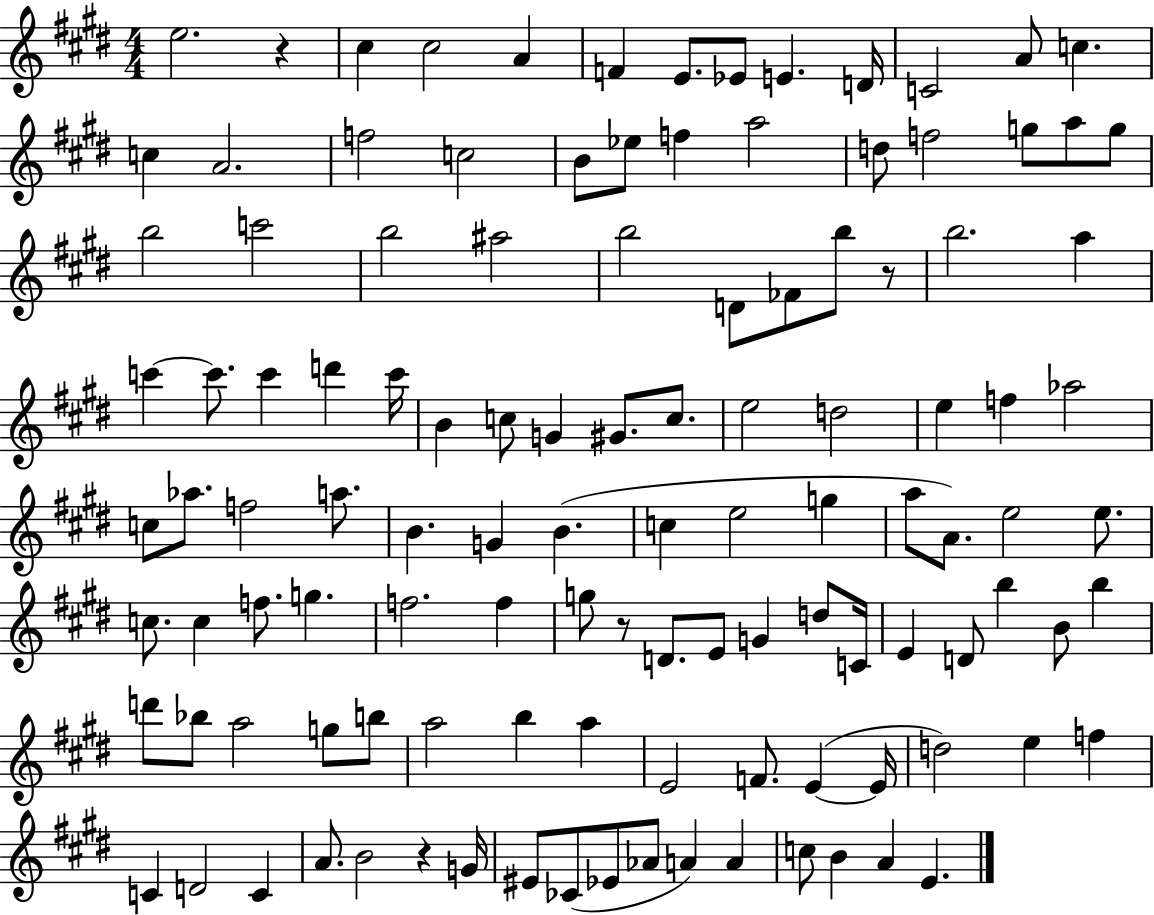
X:1
T:
M:4/4
L:1/8
K:E
e6 z2 | c2 c4 A2 | =F2 E3/2 _E =E3 =D/2 | =C4 A =c3 |
=c2 A6 | =f4 =c4 | B _e =f2 a4 | =d =f4 =g a =g |
b4 =c'4 | b4 ^a4 | b4 =D _F b z | b6 a2 |
=c'2- =c'3/2 =c'2 =d'2 =c'/2 | B2 =c =G2 ^G3/2 =c3/2 | e4 =d4 | e2 =f2 _a4 |
=c _a3/2 =f4 =a3/2 | B3 =G2 (B3 | =c2 e4 =g2 | a A3/2) e4 e3/2 |
=c3/2 =c2 =f3/2 =g3 | =f6 =f2 | =g z =D3/2 E =G2 =d =C/2 | E2 =D b2 B b2 |
=d' _b a4 =g =b | a4 b2 a2 | E4 =F3/2 (E2- E/2 | =d4) e2 =f2 |
=C2 =D4 =C2 | A3/2 B4 z2 =G/2 | ^E (_C _E _A =A2) =A2 | =c B2 A2 E3 |]